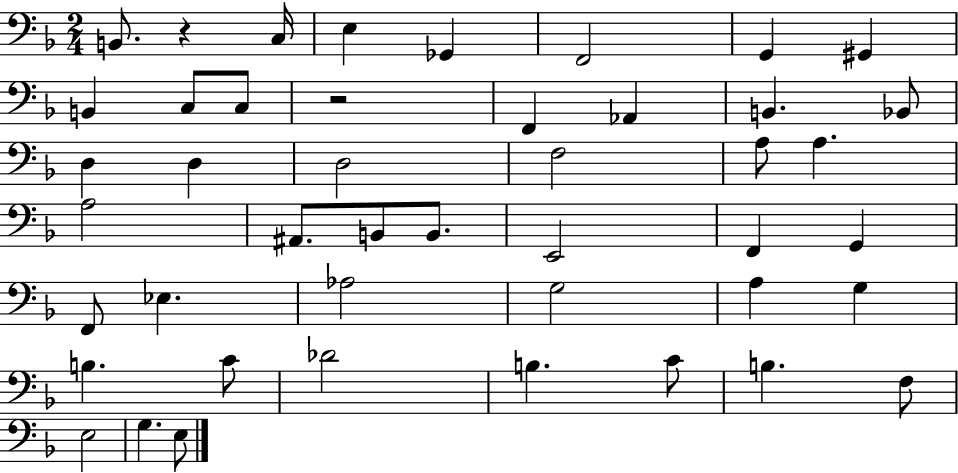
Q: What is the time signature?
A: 2/4